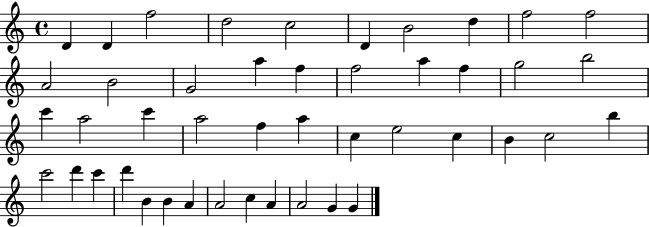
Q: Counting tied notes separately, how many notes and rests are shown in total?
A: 45